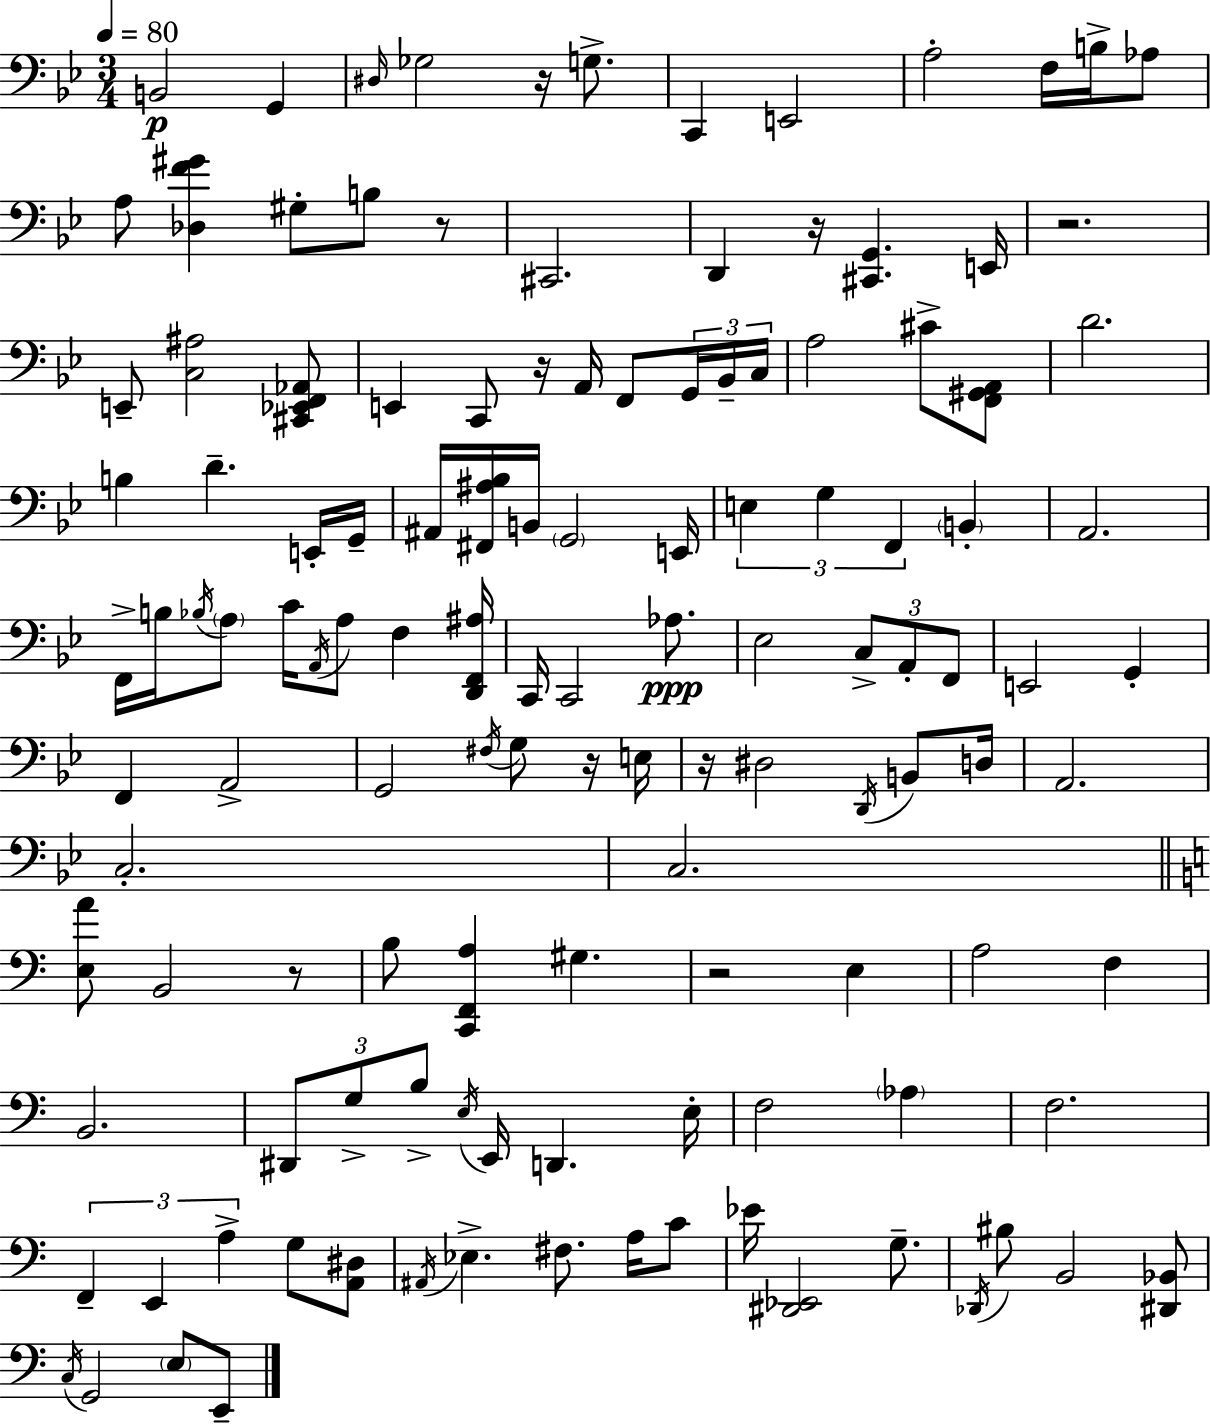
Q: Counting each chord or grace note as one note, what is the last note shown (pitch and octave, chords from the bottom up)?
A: E2